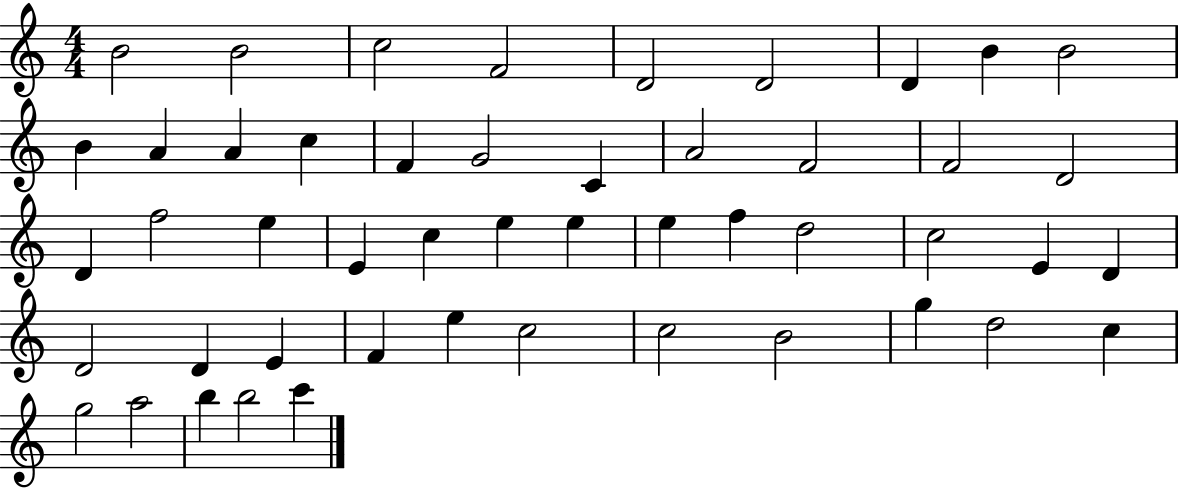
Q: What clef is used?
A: treble